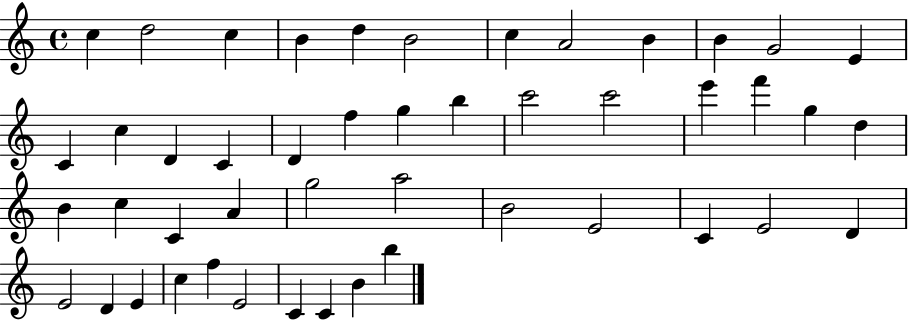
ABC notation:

X:1
T:
M:C
L:1/8
K:C
c2 d4 c2 | B2 d2 B4 | c2 A4 B2 | B2 G4 E2 |
C2 c2 D2 C2 | D2 f2 g2 b2 | c'4 c'4 | e'2 f'2 g2 d2 |
B2 c2 C2 A2 | g4 a4 | B4 E4 | C2 E4 D2 |
E4 D2 E2 | c2 f2 E4 | C2 C2 B2 b2 |]